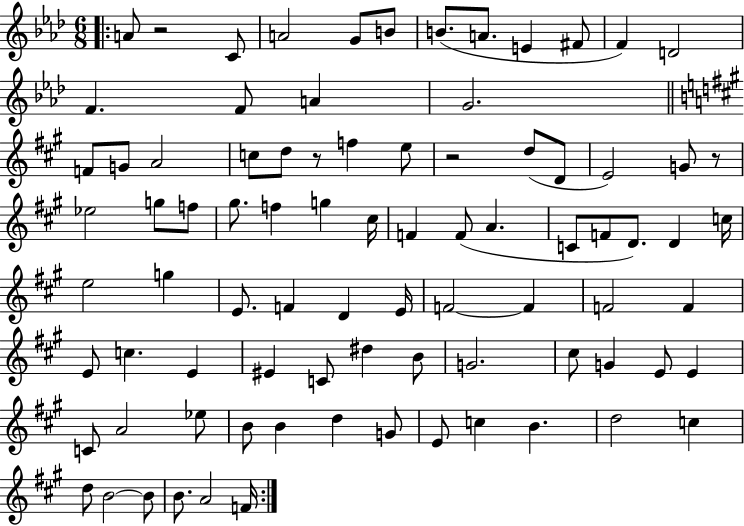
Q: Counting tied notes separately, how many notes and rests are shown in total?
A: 85